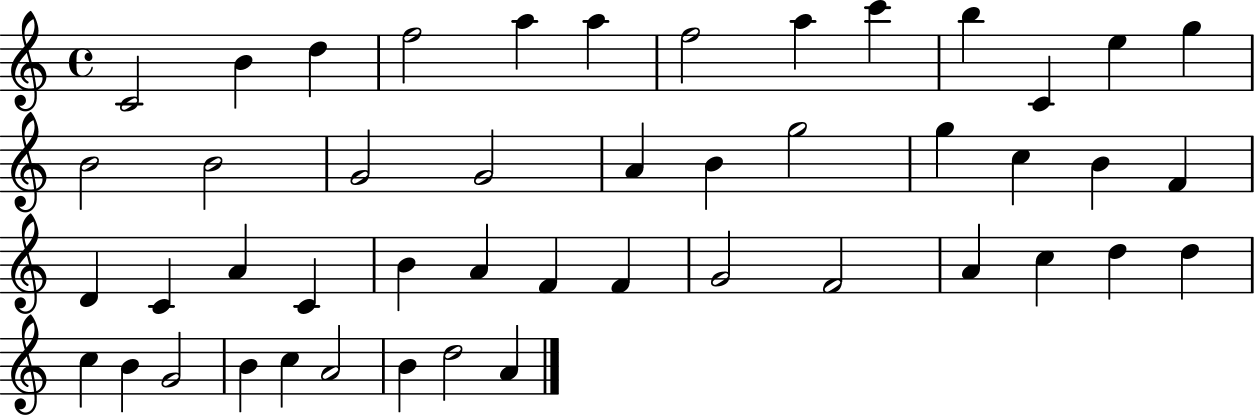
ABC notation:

X:1
T:
M:C
L:1/8
K:C
C4 B2 d2 | f4 a2 a2 | f4 a2 c'2 | b2 C2 e2 g2 |
B4 B4 | G4 G4 | A2 B2 g4 | g2 c2 B2 F2 |
D2 C2 A2 C2 | B2 A2 F2 F2 | G4 F4 | A2 c2 d2 d2 |
c2 B2 G4 | B2 c2 A4 | B2 d4 A2 |]